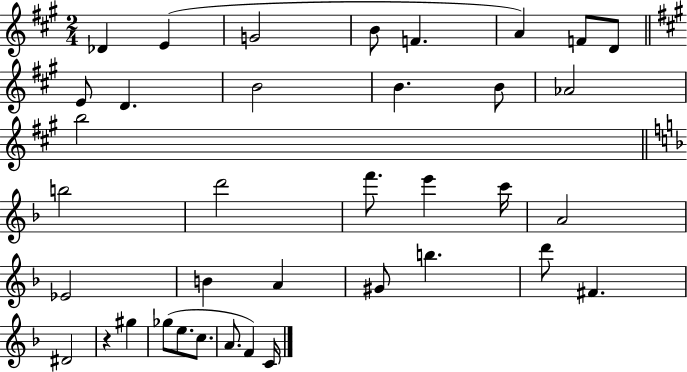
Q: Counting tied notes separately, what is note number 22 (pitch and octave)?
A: Eb4